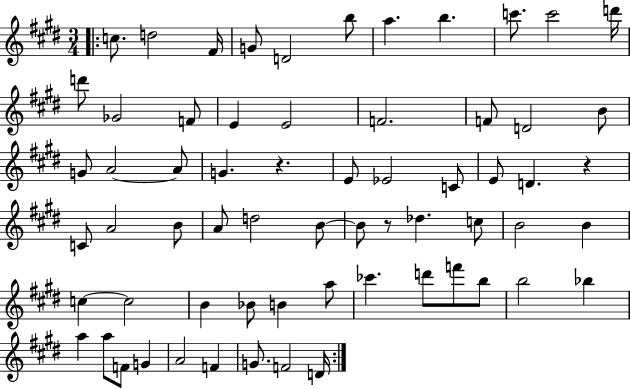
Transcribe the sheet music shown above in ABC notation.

X:1
T:
M:3/4
L:1/8
K:E
|: =c3/2 =d4 F/2 | =G =D4 b | a3 b3 | =c'3/2 =c'4 =d'/2 |
=d' _G4 =F | E2 E4 | =F6 | =F =D4 B |
=G A4- A | =G3 z3 | E _E4 =C | E =D3 z2 |
=C A4 B | A =d4 B- | B z _d3 =c | B4 B2 |
=c2- =c4 | B2 _B =B2 a | _c'3 =d' =f' b | b4 _b2 |
a2 a =F =G2 | A4 =F2 | =G3/2 =F4 =D/2 :|